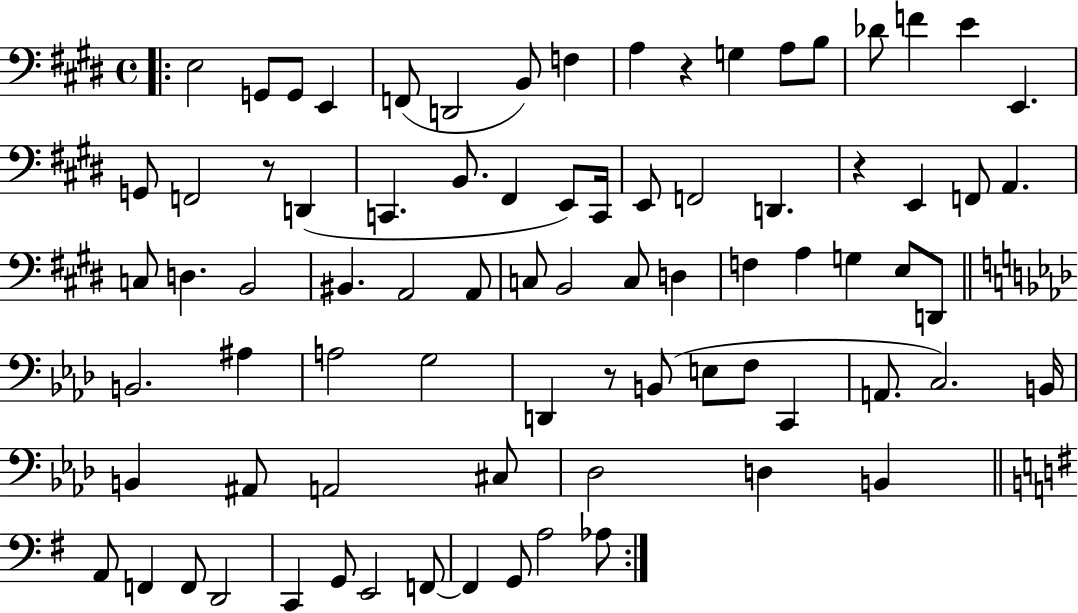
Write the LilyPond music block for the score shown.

{
  \clef bass
  \time 4/4
  \defaultTimeSignature
  \key e \major
  \repeat volta 2 { \bar ".|:" e2 g,8 g,8 e,4 | f,8( d,2 b,8) f4 | a4 r4 g4 a8 b8 | des'8 f'4 e'4 e,4. | \break g,8 f,2 r8 d,4( | c,4. b,8. fis,4 e,8) c,16 | e,8 f,2 d,4. | r4 e,4 f,8 a,4. | \break c8 d4. b,2 | bis,4. a,2 a,8 | c8 b,2 c8 d4 | f4 a4 g4 e8 d,8 | \break \bar "||" \break \key aes \major b,2. ais4 | a2 g2 | d,4 r8 b,8( e8 f8 c,4 | a,8. c2.) b,16 | \break b,4 ais,8 a,2 cis8 | des2 d4 b,4 | \bar "||" \break \key e \minor a,8 f,4 f,8 d,2 | c,4 g,8 e,2 f,8~ | f,4 g,8 a2 aes8 | }
}